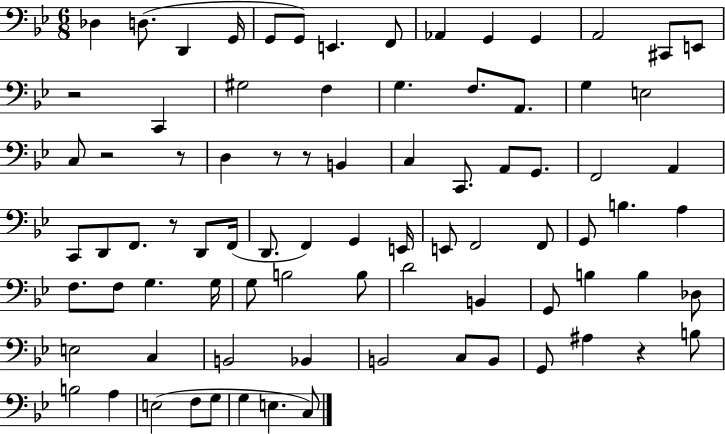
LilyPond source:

{
  \clef bass
  \numericTimeSignature
  \time 6/8
  \key bes \major
  des4 d8.( d,4 g,16 | g,8 g,8) e,4. f,8 | aes,4 g,4 g,4 | a,2 cis,8 e,8 | \break r2 c,4 | gis2 f4 | g4. f8. a,8. | g4 e2 | \break c8 r2 r8 | d4 r8 r8 b,4 | c4 c,8. a,8 g,8. | f,2 a,4 | \break c,8 d,8 f,8. r8 d,8 f,16( | d,8. f,4) g,4 e,16 | e,8 f,2 f,8 | g,8 b4. a4 | \break f8. f8 g4. g16 | g8 b2 b8 | d'2 b,4 | g,8 b4 b4 des8 | \break e2 c4 | b,2 bes,4 | b,2 c8 b,8 | g,8 ais4 r4 b8 | \break b2 a4 | e2( f8 g8 | g4 e4. c8) | \bar "|."
}